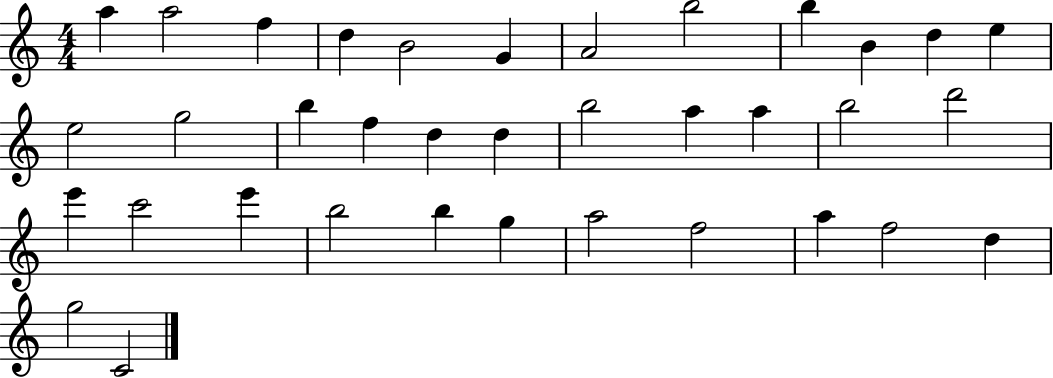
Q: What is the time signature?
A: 4/4